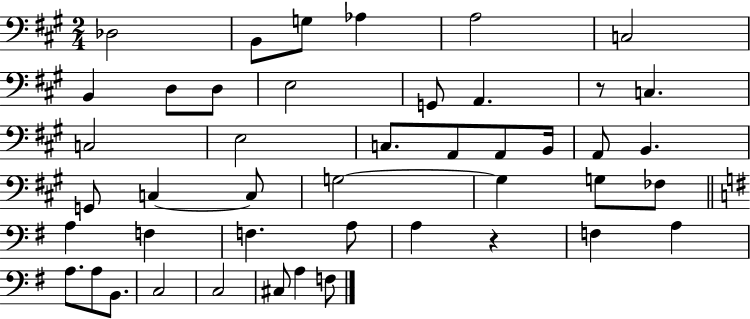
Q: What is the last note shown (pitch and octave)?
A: F3